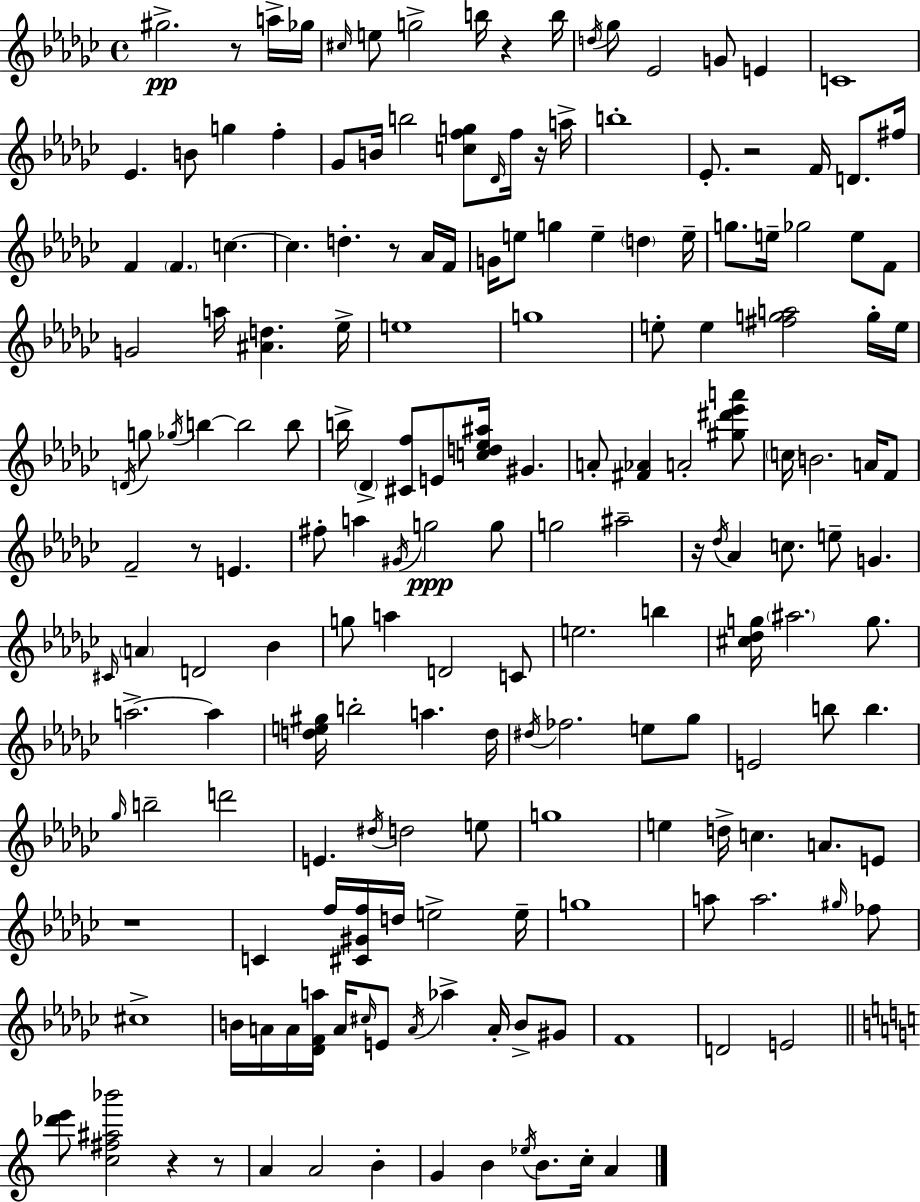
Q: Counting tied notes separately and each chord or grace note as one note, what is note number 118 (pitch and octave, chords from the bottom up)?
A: B5